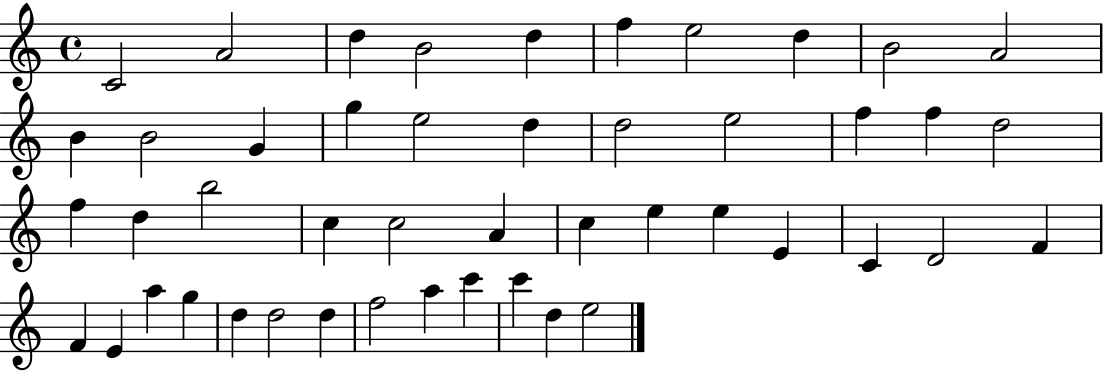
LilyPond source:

{
  \clef treble
  \time 4/4
  \defaultTimeSignature
  \key c \major
  c'2 a'2 | d''4 b'2 d''4 | f''4 e''2 d''4 | b'2 a'2 | \break b'4 b'2 g'4 | g''4 e''2 d''4 | d''2 e''2 | f''4 f''4 d''2 | \break f''4 d''4 b''2 | c''4 c''2 a'4 | c''4 e''4 e''4 e'4 | c'4 d'2 f'4 | \break f'4 e'4 a''4 g''4 | d''4 d''2 d''4 | f''2 a''4 c'''4 | c'''4 d''4 e''2 | \break \bar "|."
}